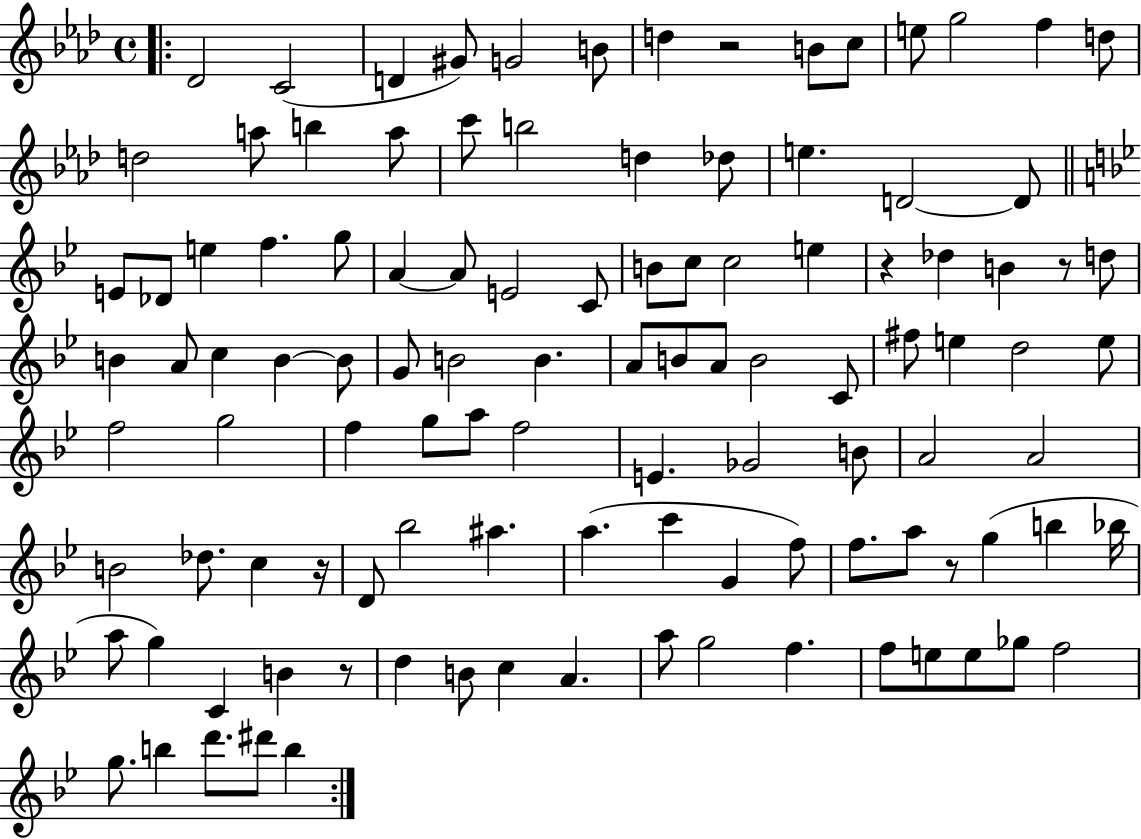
{
  \clef treble
  \time 4/4
  \defaultTimeSignature
  \key aes \major
  \repeat volta 2 { \bar ".|:" des'2 c'2( | d'4 gis'8) g'2 b'8 | d''4 r2 b'8 c''8 | e''8 g''2 f''4 d''8 | \break d''2 a''8 b''4 a''8 | c'''8 b''2 d''4 des''8 | e''4. d'2~ d'8 | \bar "||" \break \key g \minor e'8 des'8 e''4 f''4. g''8 | a'4~ a'8 e'2 c'8 | b'8 c''8 c''2 e''4 | r4 des''4 b'4 r8 d''8 | \break b'4 a'8 c''4 b'4~ b'8 | g'8 b'2 b'4. | a'8 b'8 a'8 b'2 c'8 | fis''8 e''4 d''2 e''8 | \break f''2 g''2 | f''4 g''8 a''8 f''2 | e'4. ges'2 b'8 | a'2 a'2 | \break b'2 des''8. c''4 r16 | d'8 bes''2 ais''4. | a''4.( c'''4 g'4 f''8) | f''8. a''8 r8 g''4( b''4 bes''16 | \break a''8 g''4) c'4 b'4 r8 | d''4 b'8 c''4 a'4. | a''8 g''2 f''4. | f''8 e''8 e''8 ges''8 f''2 | \break g''8. b''4 d'''8. dis'''8 b''4 | }
}